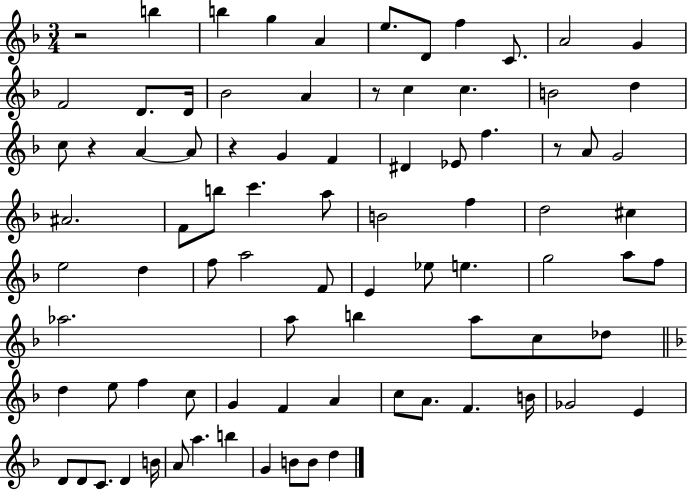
{
  \clef treble
  \numericTimeSignature
  \time 3/4
  \key f \major
  r2 b''4 | b''4 g''4 a'4 | e''8. d'8 f''4 c'8. | a'2 g'4 | \break f'2 d'8. d'16 | bes'2 a'4 | r8 c''4 c''4. | b'2 d''4 | \break c''8 r4 a'4~ a'8 | r4 g'4 f'4 | dis'4 ees'8 f''4. | r8 a'8 g'2 | \break ais'2. | f'8 b''8 c'''4. a''8 | b'2 f''4 | d''2 cis''4 | \break e''2 d''4 | f''8 a''2 f'8 | e'4 ees''8 e''4. | g''2 a''8 f''8 | \break aes''2. | a''8 b''4 a''8 c''8 des''8 | \bar "||" \break \key d \minor d''4 e''8 f''4 c''8 | g'4 f'4 a'4 | c''8 a'8. f'4. b'16 | ges'2 e'4 | \break d'8 d'8 c'8. d'4 b'16 | a'8 a''4. b''4 | g'4 b'8 b'8 d''4 | \bar "|."
}